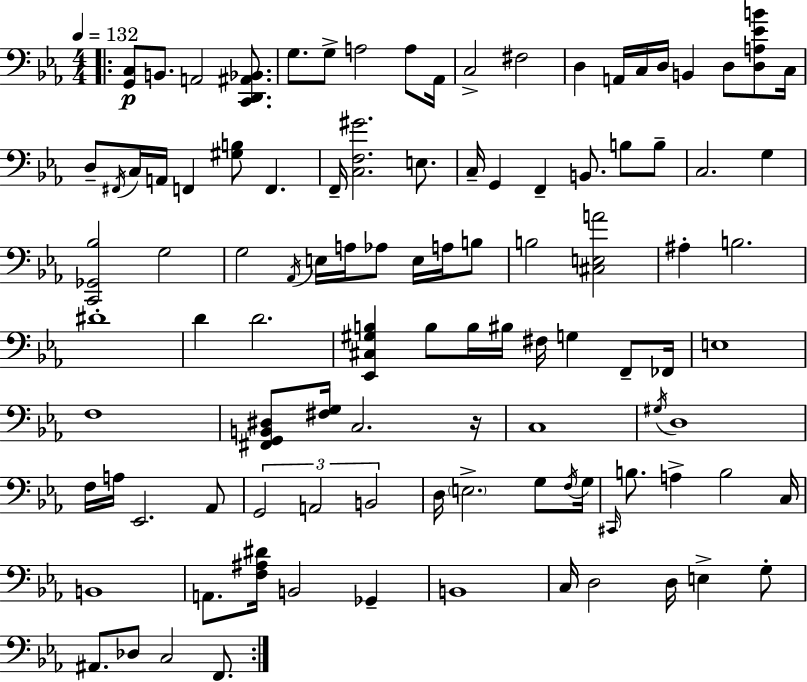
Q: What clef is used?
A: bass